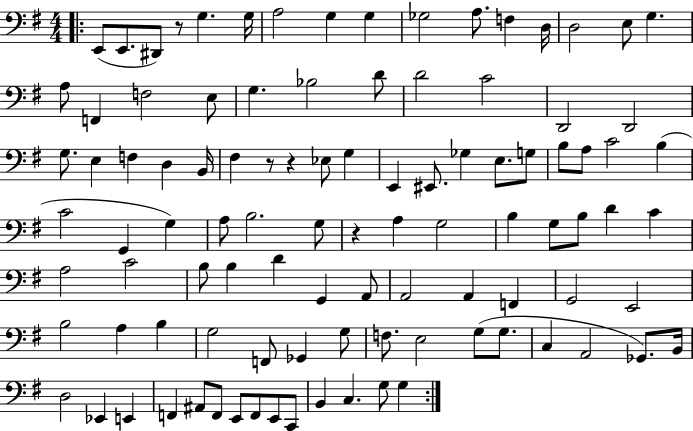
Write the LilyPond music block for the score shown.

{
  \clef bass
  \numericTimeSignature
  \time 4/4
  \key g \major
  \repeat volta 2 { \bar ".|:" e,8( e,8. dis,8) r8 g4. g16 | a2 g4 g4 | ges2 a8. f4 d16 | d2 e8 g4. | \break a8 f,4 f2 e8 | g4. bes2 d'8 | d'2 c'2 | d,2 d,2 | \break g8. e4 f4 d4 b,16 | fis4 r8 r4 ees8 g4 | e,4 eis,8. ges4 e8. g8 | b8 a8 c'2 b4( | \break c'2 g,4 g4) | a8 b2. g8 | r4 a4 g2 | b4 g8 b8 d'4 c'4 | \break a2 c'2 | b8 b4 d'4 g,4 a,8 | a,2 a,4 f,4 | g,2 e,2 | \break b2 a4 b4 | g2 f,8 ges,4 g8 | f8. e2 g8( g8. | c4 a,2 ges,8.) b,16 | \break d2 ees,4 e,4 | f,4 ais,8 f,8 e,8 f,8 e,8 c,8 | b,4 c4. g8 g4 | }
}